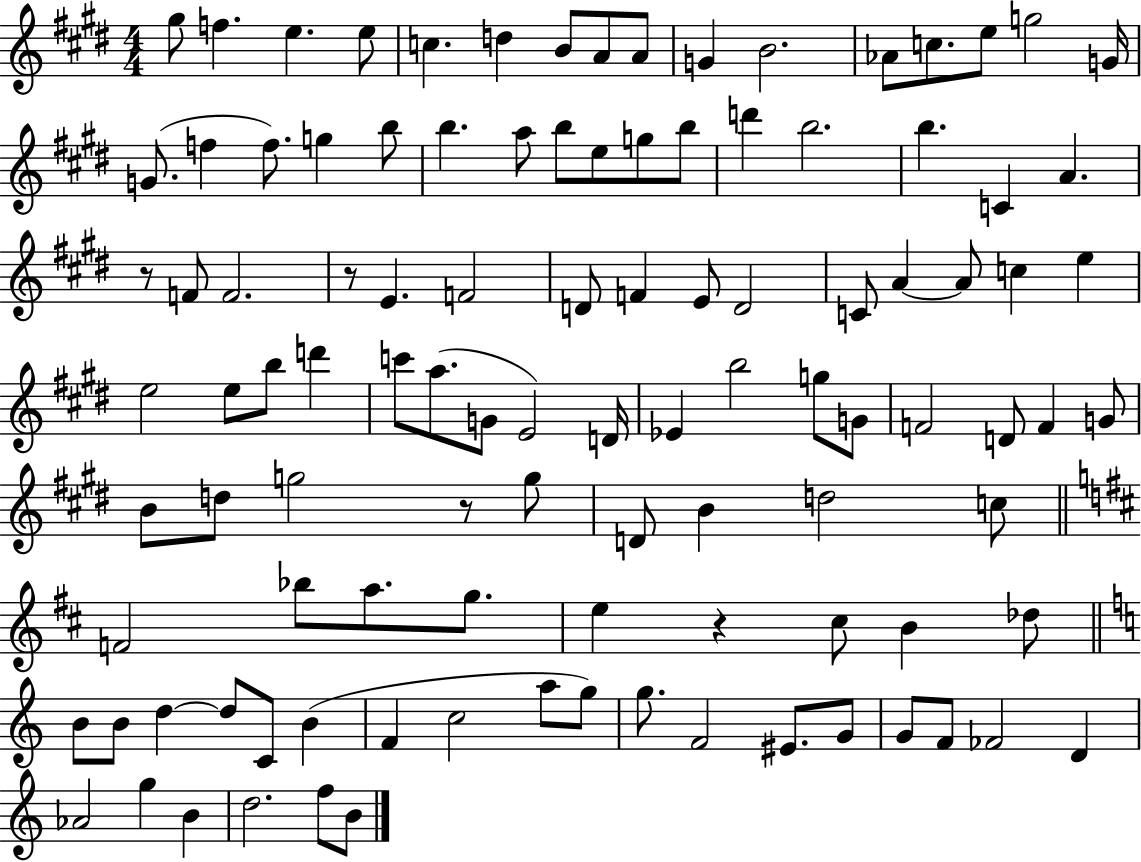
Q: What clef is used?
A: treble